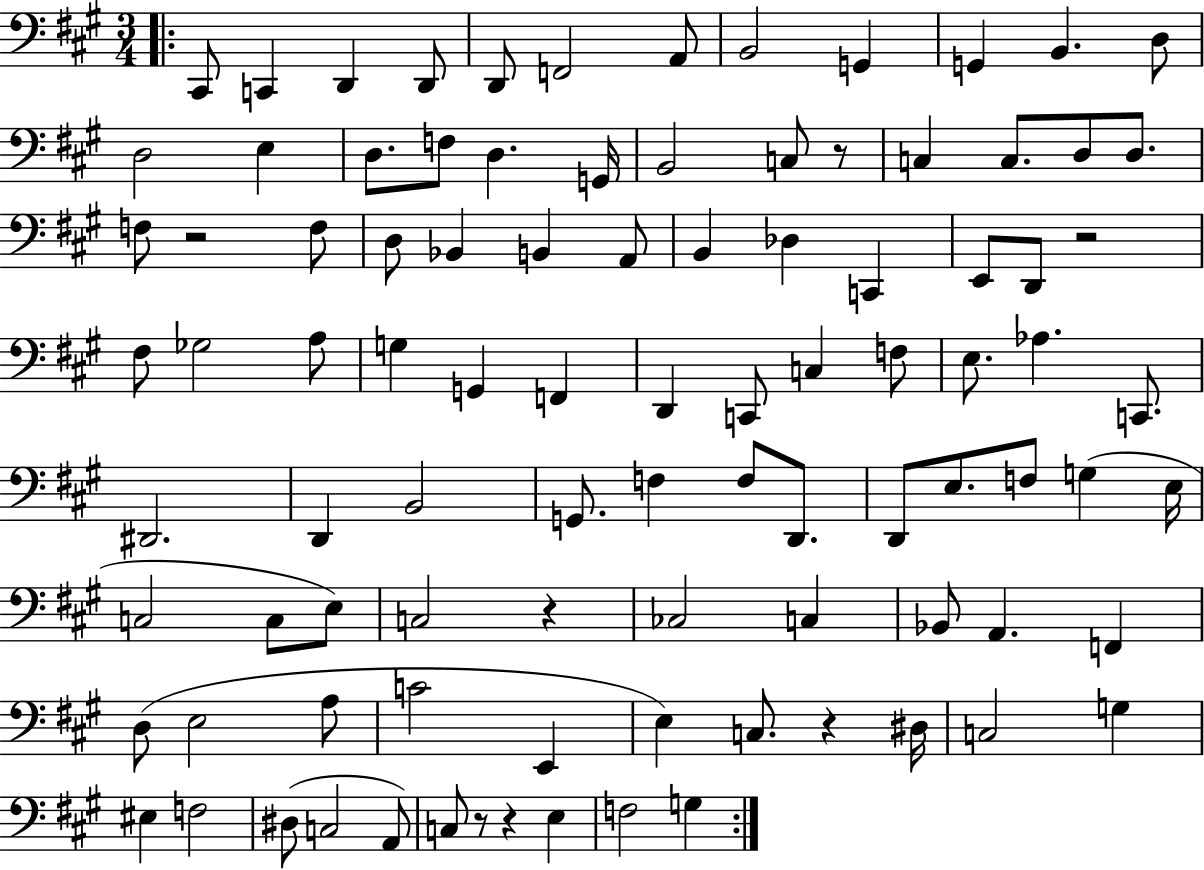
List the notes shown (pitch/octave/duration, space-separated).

C#2/e C2/q D2/q D2/e D2/e F2/h A2/e B2/h G2/q G2/q B2/q. D3/e D3/h E3/q D3/e. F3/e D3/q. G2/s B2/h C3/e R/e C3/q C3/e. D3/e D3/e. F3/e R/h F3/e D3/e Bb2/q B2/q A2/e B2/q Db3/q C2/q E2/e D2/e R/h F#3/e Gb3/h A3/e G3/q G2/q F2/q D2/q C2/e C3/q F3/e E3/e. Ab3/q. C2/e. D#2/h. D2/q B2/h G2/e. F3/q F3/e D2/e. D2/e E3/e. F3/e G3/q E3/s C3/h C3/e E3/e C3/h R/q Cb3/h C3/q Bb2/e A2/q. F2/q D3/e E3/h A3/e C4/h E2/q E3/q C3/e. R/q D#3/s C3/h G3/q E#3/q F3/h D#3/e C3/h A2/e C3/e R/e R/q E3/q F3/h G3/q